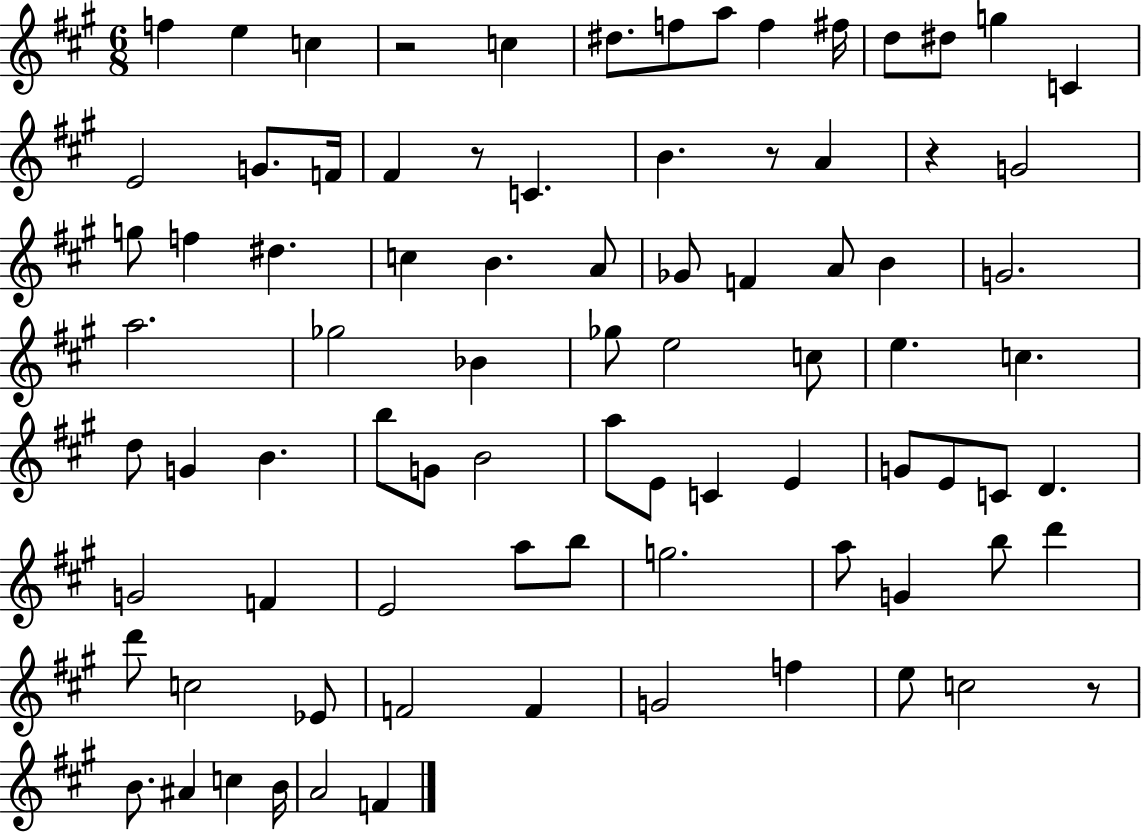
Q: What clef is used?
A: treble